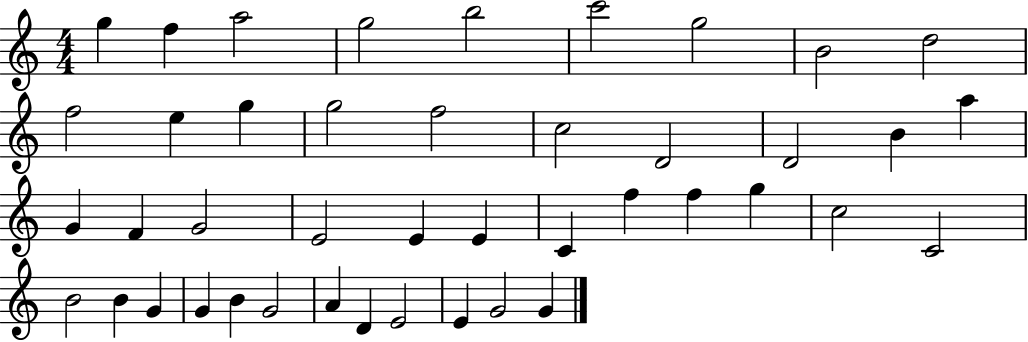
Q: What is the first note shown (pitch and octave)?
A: G5